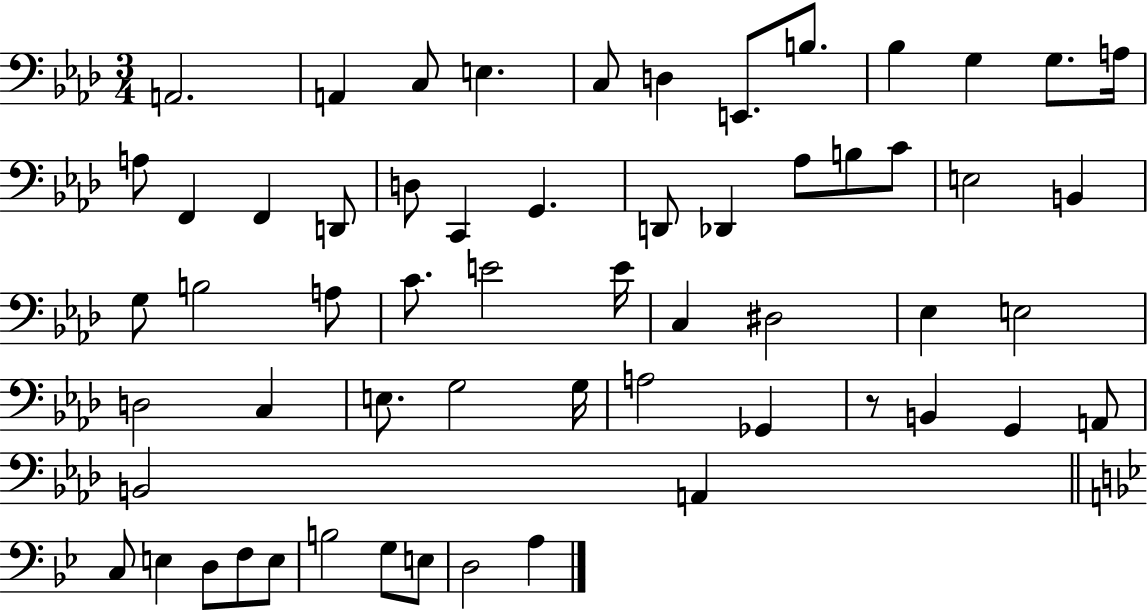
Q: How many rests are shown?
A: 1